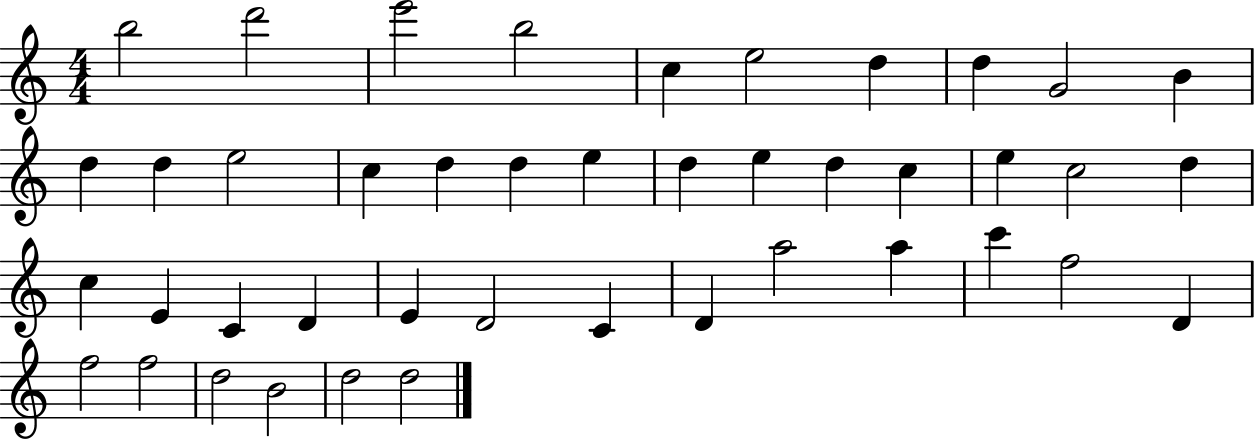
X:1
T:
M:4/4
L:1/8
K:C
b4 d'4 | e'4 b4 | c2 e4 d2 | d2 G4 B2 |
d2 d2 e4 | c2 d2 d2 e2 | d2 e2 d2 c2 | e2 c4 d2 |
c2 E2 C2 D2 | E2 D4 C2 | D2 a4 a2 | c'2 f4 D2 |
f4 f4 | d4 B4 | d4 d4 |]